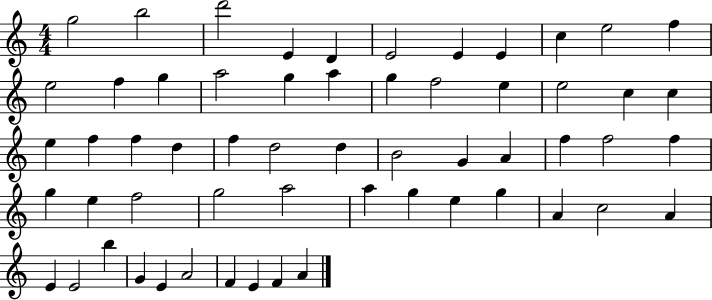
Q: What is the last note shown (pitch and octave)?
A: A4